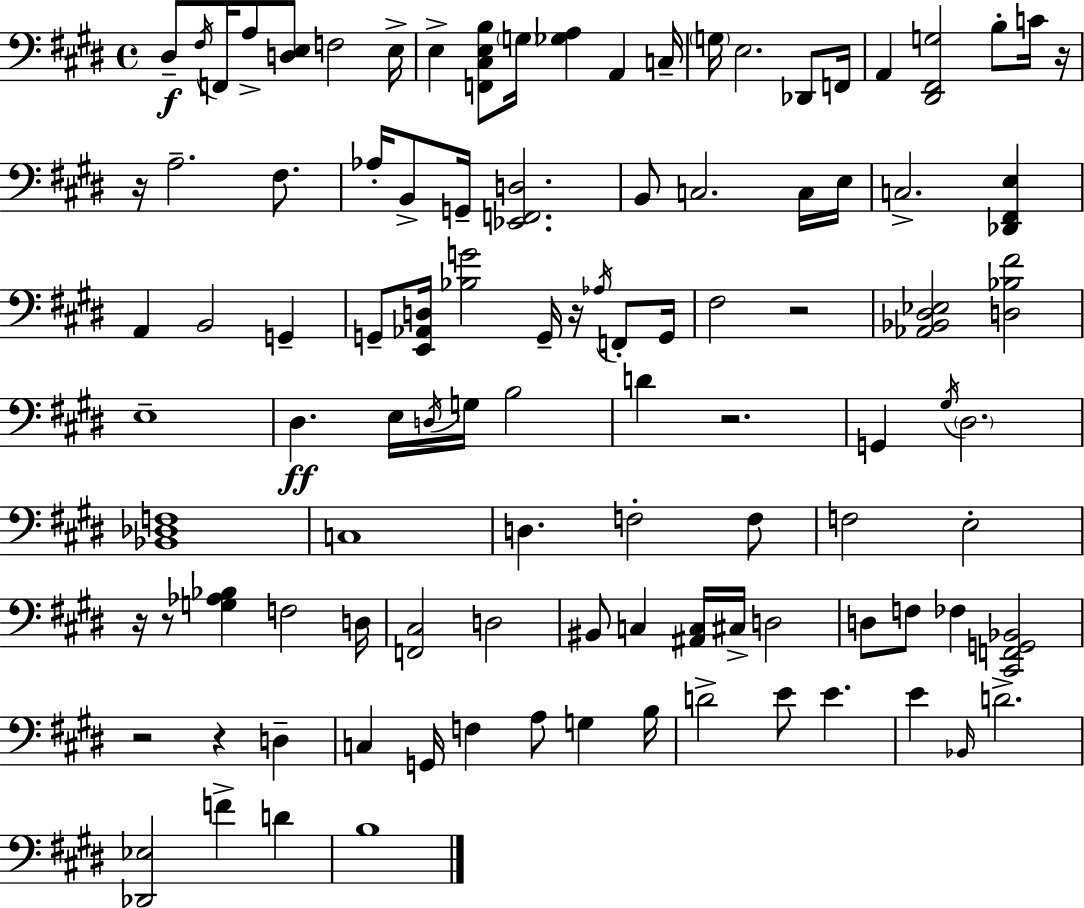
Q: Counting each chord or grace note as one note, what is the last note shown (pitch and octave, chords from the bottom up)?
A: B3